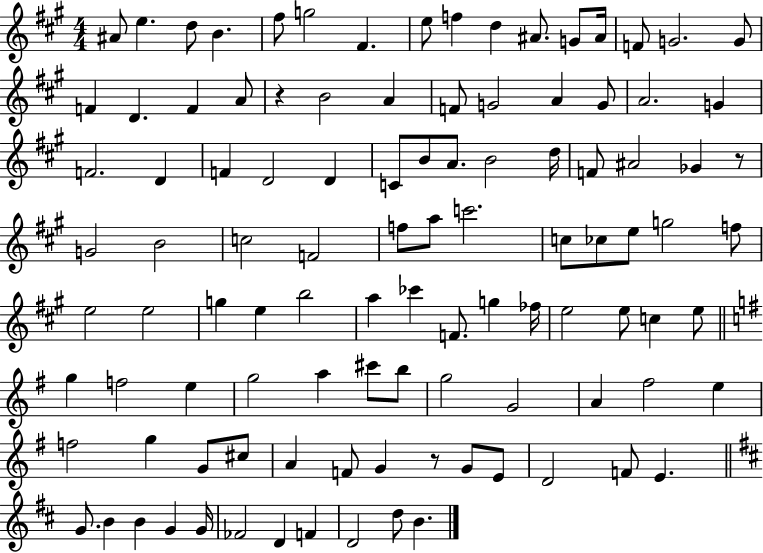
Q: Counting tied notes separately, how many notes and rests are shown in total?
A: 105